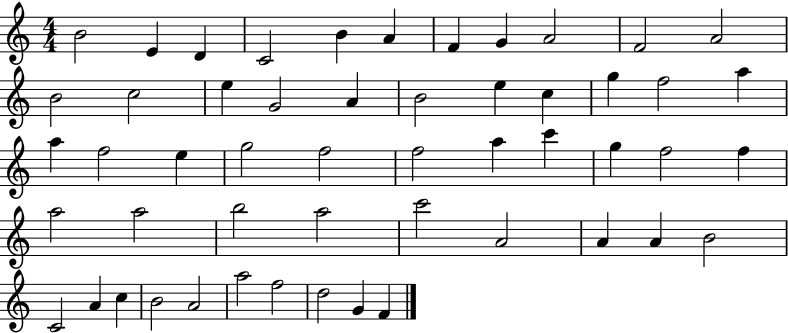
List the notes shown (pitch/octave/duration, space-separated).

B4/h E4/q D4/q C4/h B4/q A4/q F4/q G4/q A4/h F4/h A4/h B4/h C5/h E5/q G4/h A4/q B4/h E5/q C5/q G5/q F5/h A5/q A5/q F5/h E5/q G5/h F5/h F5/h A5/q C6/q G5/q F5/h F5/q A5/h A5/h B5/h A5/h C6/h A4/h A4/q A4/q B4/h C4/h A4/q C5/q B4/h A4/h A5/h F5/h D5/h G4/q F4/q